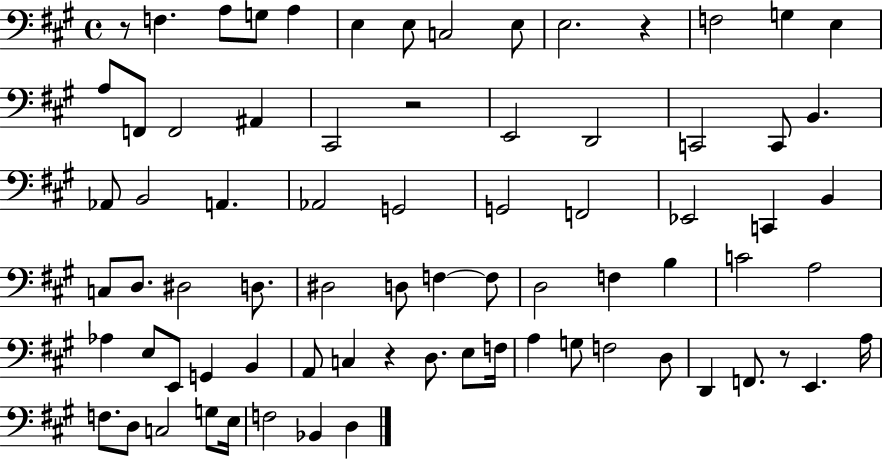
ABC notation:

X:1
T:
M:C
L:1/8
K:A clef=bass
z =F,3 A, =G, A,2 | E,2 E, =C,4 E, | E,6 z2 | =F,4 =G,2 E,2 |
A, =F,, =F,,4 ^A,,2 | C,,4 z4 | E,,4 D,,4 | =C,,4 =C,, B,,3 |
_A,, B,,4 =A,,3 | _A,,4 =G,,4 | =G,,4 =F,,4 | _E,,4 =C,,2 B,,2 |
=C, D,3/2 ^D,4 =D,3/2 | ^D,4 =D, =F,2- =F, | D,4 =F,2 B,2 | =C4 A,4 |
_A,2 E, E,, =G,,2 B,,2 | A,, =C,2 z2 D,3/2 E, =F,/2 | A,2 =G, =F,4 D, | D,,2 =F,,3/2 z E,,3 A,/2 |
=F,3/2 D, =C,4 =G, E,/2 | =F,4 _B,,2 D,2 |]